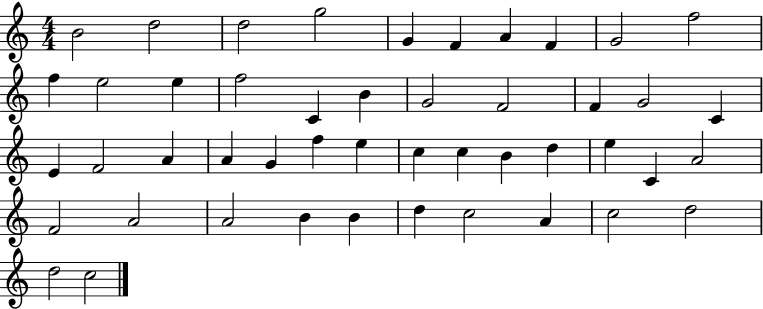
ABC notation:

X:1
T:
M:4/4
L:1/8
K:C
B4 d4 | d4 g4 | G2 F2 A2 F2 | G4 f4 |
f2 e4 e2 | f4 C2 B2 | G4 F4 | F2 G4 C2 |
E2 F4 A2 | A2 G2 f2 e2 | c2 c2 B2 d2 | e2 C2 A4 |
F4 A4 | A4 B2 B2 | d2 c4 A2 | c4 d4 |
d4 c4 |]